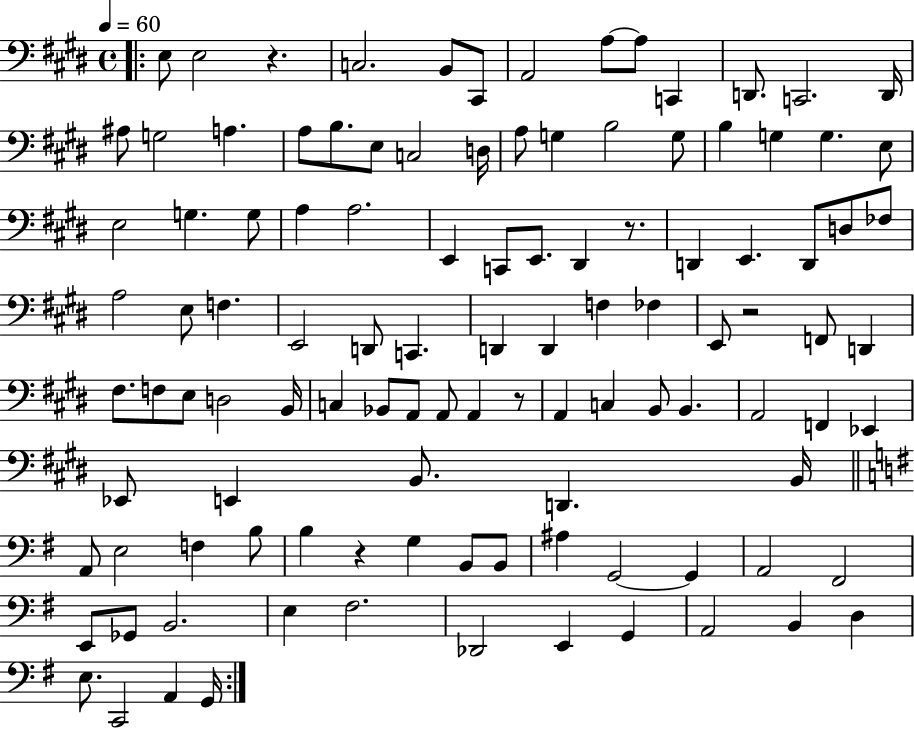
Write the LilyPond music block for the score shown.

{
  \clef bass
  \time 4/4
  \defaultTimeSignature
  \key e \major
  \tempo 4 = 60
  \repeat volta 2 { \bar ".|:" e8 e2 r4. | c2. b,8 cis,8 | a,2 a8~ a8 c,4 | d,8. c,2. d,16 | \break ais8 g2 a4. | a8 b8. e8 c2 d16 | a8 g4 b2 g8 | b4 g4 g4. e8 | \break e2 g4. g8 | a4 a2. | e,4 c,8 e,8. dis,4 r8. | d,4 e,4. d,8 d8 fes8 | \break a2 e8 f4. | e,2 d,8 c,4. | d,4 d,4 f4 fes4 | e,8 r2 f,8 d,4 | \break fis8. f8 e8 d2 b,16 | c4 bes,8 a,8 a,8 a,4 r8 | a,4 c4 b,8 b,4. | a,2 f,4 ees,4 | \break ees,8 e,4 b,8. d,4. b,16 | \bar "||" \break \key g \major a,8 e2 f4 b8 | b4 r4 g4 b,8 b,8 | ais4 g,2~ g,4 | a,2 fis,2 | \break e,8 ges,8 b,2. | e4 fis2. | des,2 e,4 g,4 | a,2 b,4 d4 | \break e8. c,2 a,4 g,16 | }
}